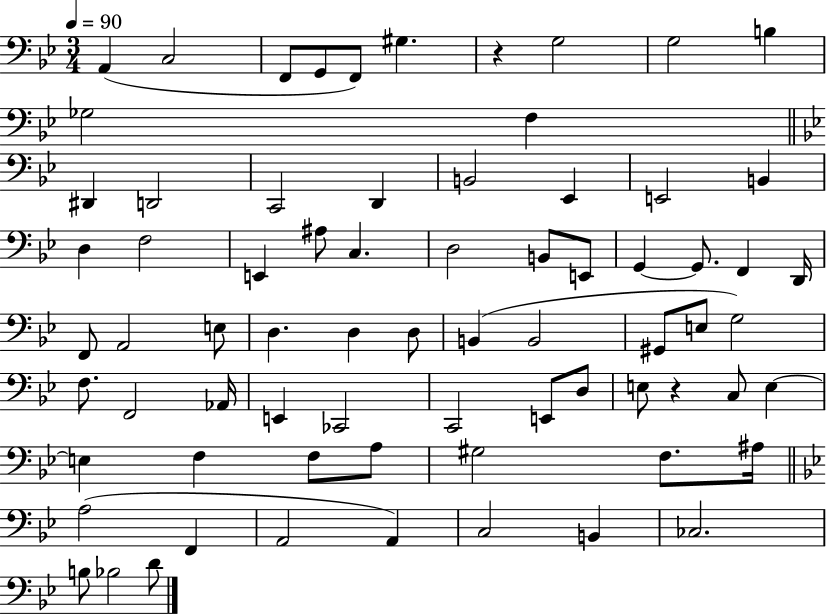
{
  \clef bass
  \numericTimeSignature
  \time 3/4
  \key bes \major
  \tempo 4 = 90
  a,4( c2 | f,8 g,8 f,8) gis4. | r4 g2 | g2 b4 | \break ges2 f4 | \bar "||" \break \key bes \major dis,4 d,2 | c,2 d,4 | b,2 ees,4 | e,2 b,4 | \break d4 f2 | e,4 ais8 c4. | d2 b,8 e,8 | g,4~ g,8. f,4 d,16 | \break f,8 a,2 e8 | d4. d4 d8 | b,4( b,2 | gis,8 e8 g2) | \break f8. f,2 aes,16 | e,4 ces,2 | c,2 e,8 d8 | e8 r4 c8 e4~ | \break e4 f4 f8 a8 | gis2 f8. ais16 | \bar "||" \break \key g \minor a2( f,4 | a,2 a,4) | c2 b,4 | ces2. | \break b8 bes2 d'8 | \bar "|."
}